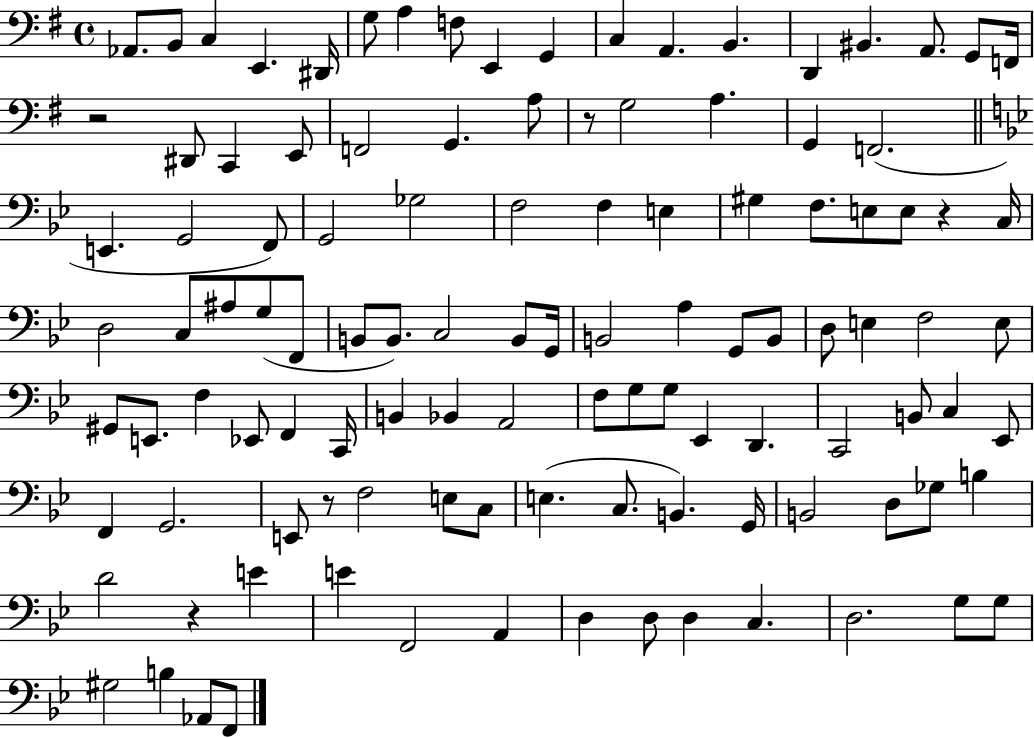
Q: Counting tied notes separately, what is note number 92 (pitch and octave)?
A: D4